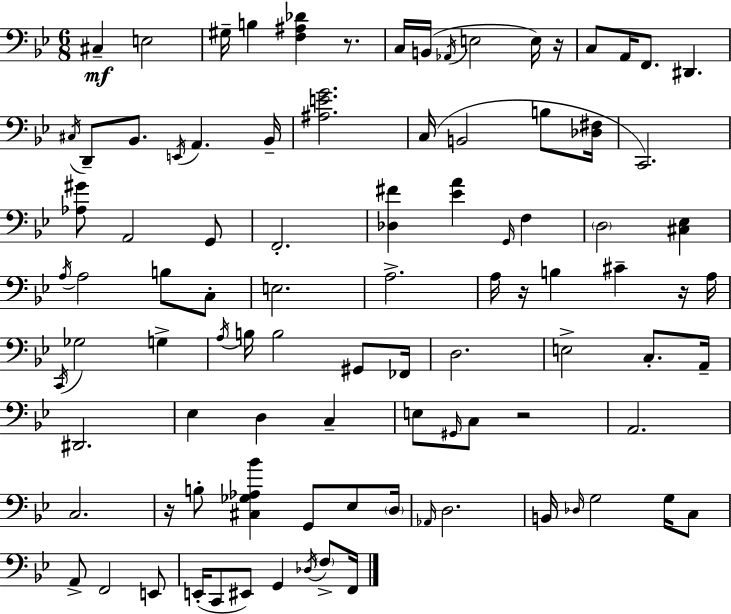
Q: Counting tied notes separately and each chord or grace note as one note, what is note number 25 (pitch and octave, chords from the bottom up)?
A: [Db3,F#3]